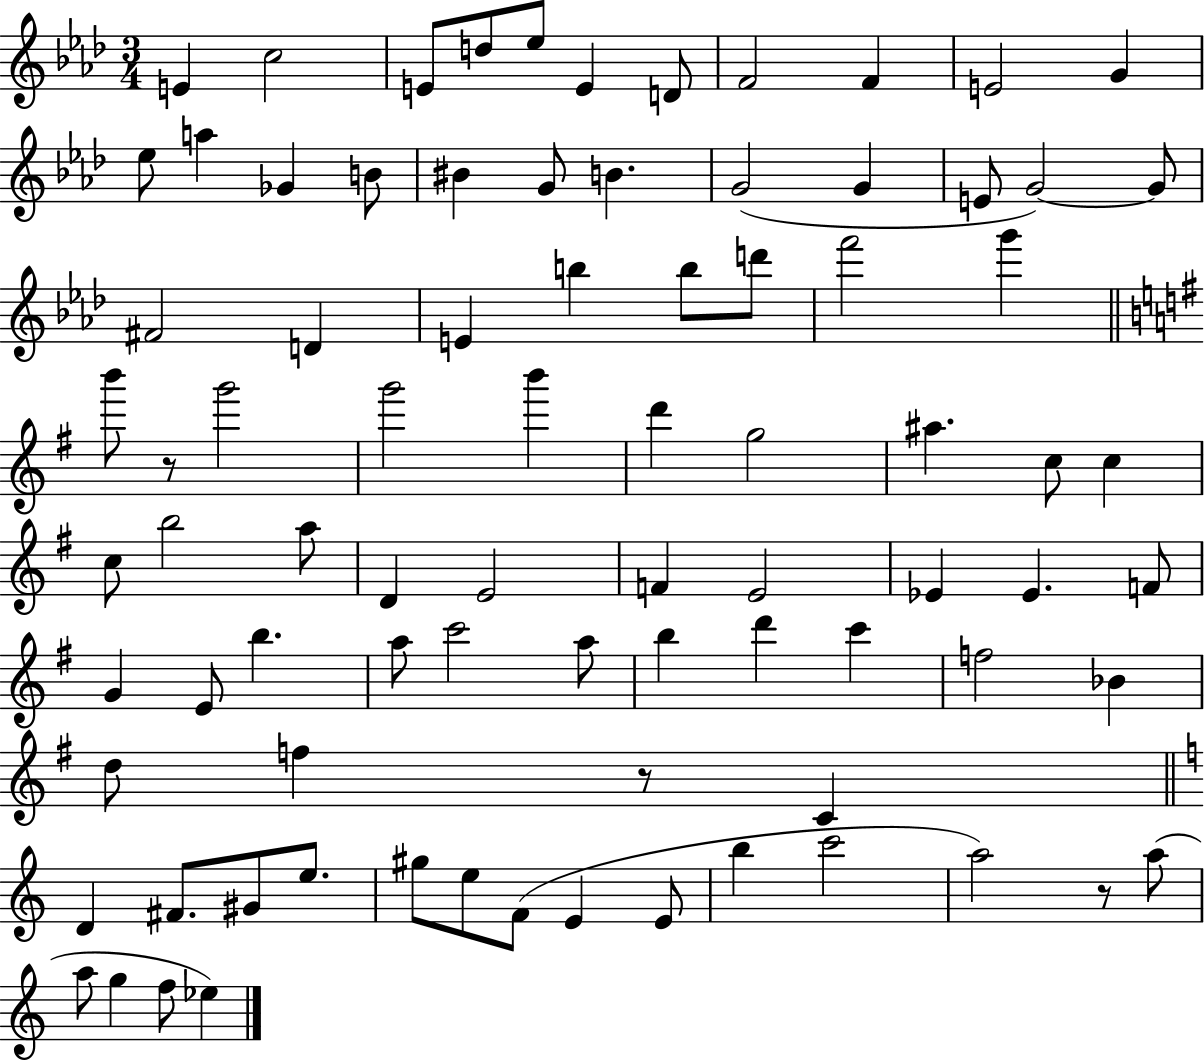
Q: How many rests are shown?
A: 3